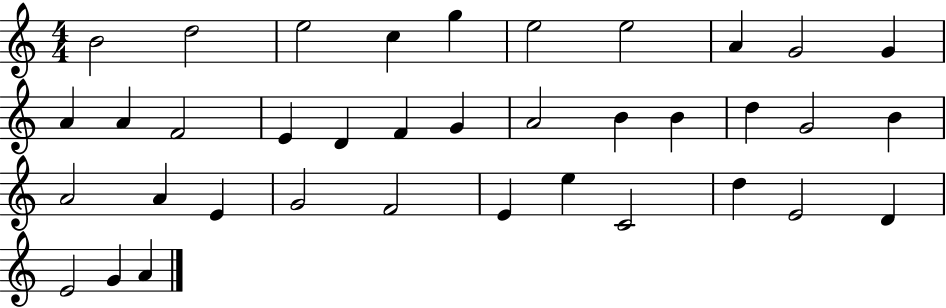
X:1
T:
M:4/4
L:1/8
K:C
B4 d4 | e4 c2 g2 | e4 e4 | A2 G4 G2 |
A2 A2 F4 | E2 D2 F2 G2 | A4 B2 B2 | d2 G4 B2 |
A4 A2 E2 | G4 F4 | E2 e2 C4 | d2 E4 D2 |
E4 G2 A2 |]